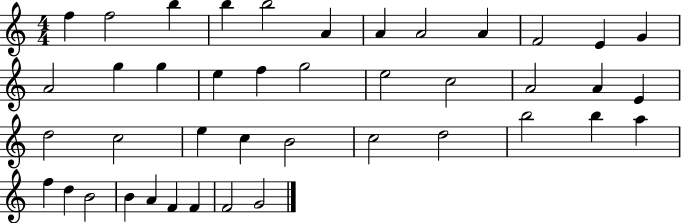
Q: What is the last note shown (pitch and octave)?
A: G4